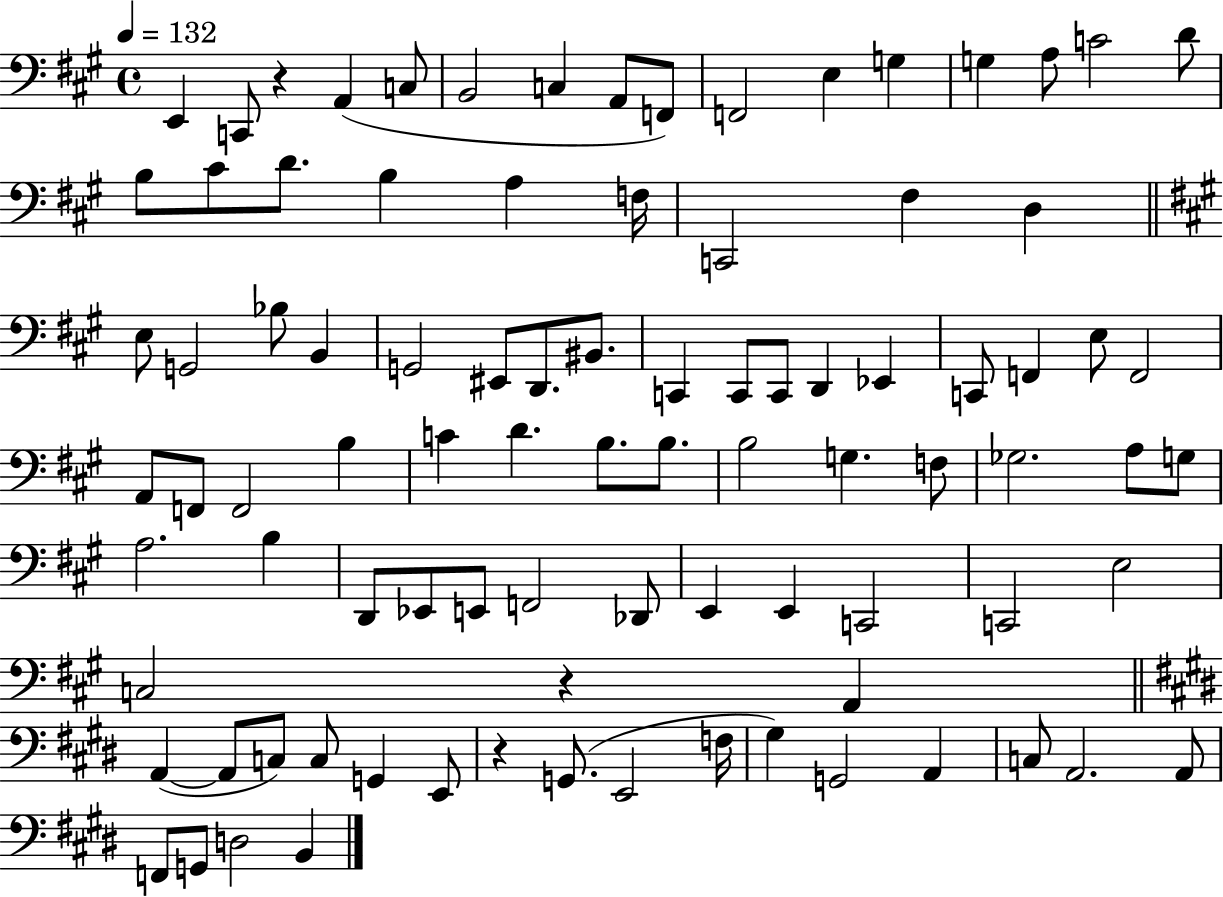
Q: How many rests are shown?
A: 3